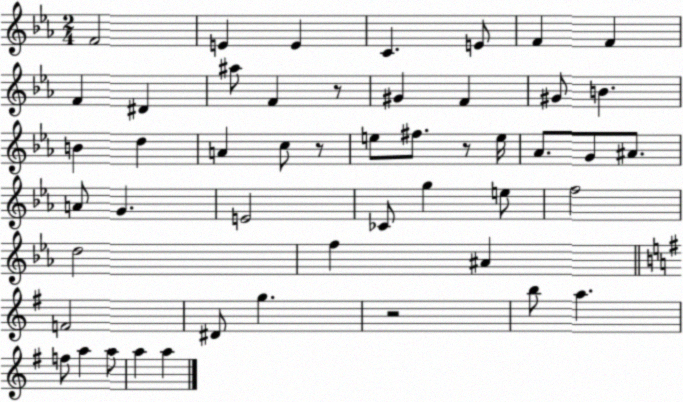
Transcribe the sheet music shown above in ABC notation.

X:1
T:
M:2/4
L:1/8
K:Eb
F4 | =E2 =E2 | C3 =E | F2 F2 |
F2 ^D2 | ^a F2 z | ^G2 F2 | ^G =B3 |
=B2 d2 | =A2 c z | =e ^f3/2 z =e/2 | A3/2 G ^A3/2 |
=A G3 | =E4 | _C g2 =e | f4 |
d4 | f2 ^A2 ||
K:Em
=F4 | ^D g3 | z4 | b a3 |
=f a2 a | a2 a2 |]